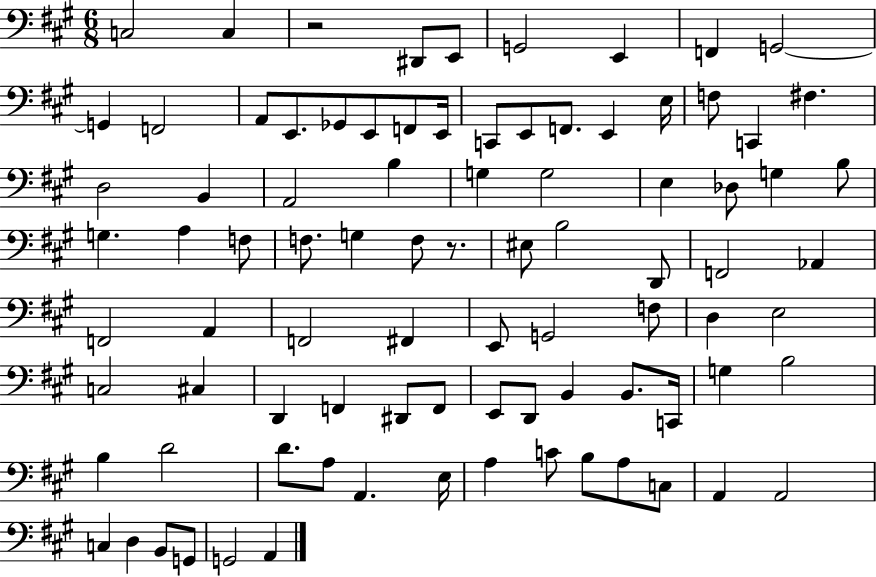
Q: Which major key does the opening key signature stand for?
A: A major